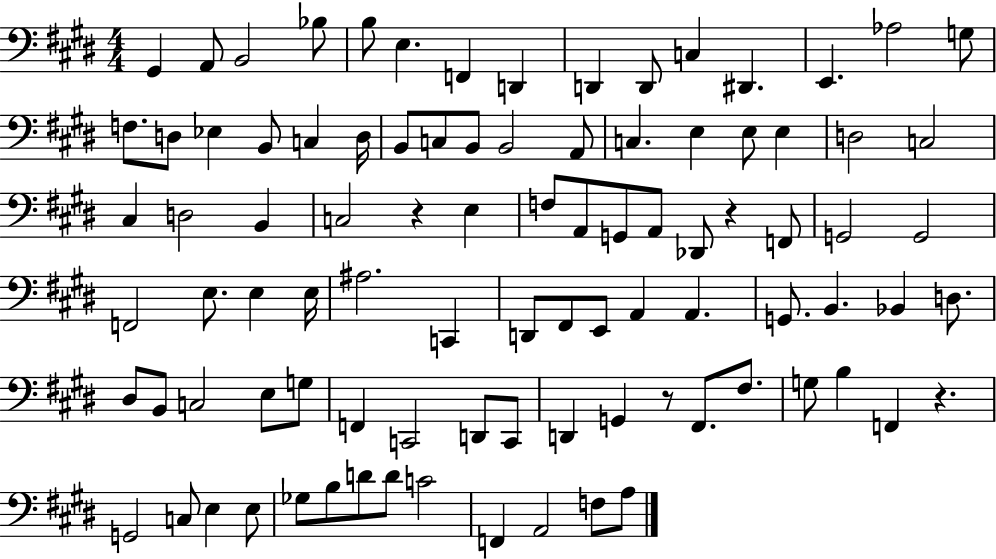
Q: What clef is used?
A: bass